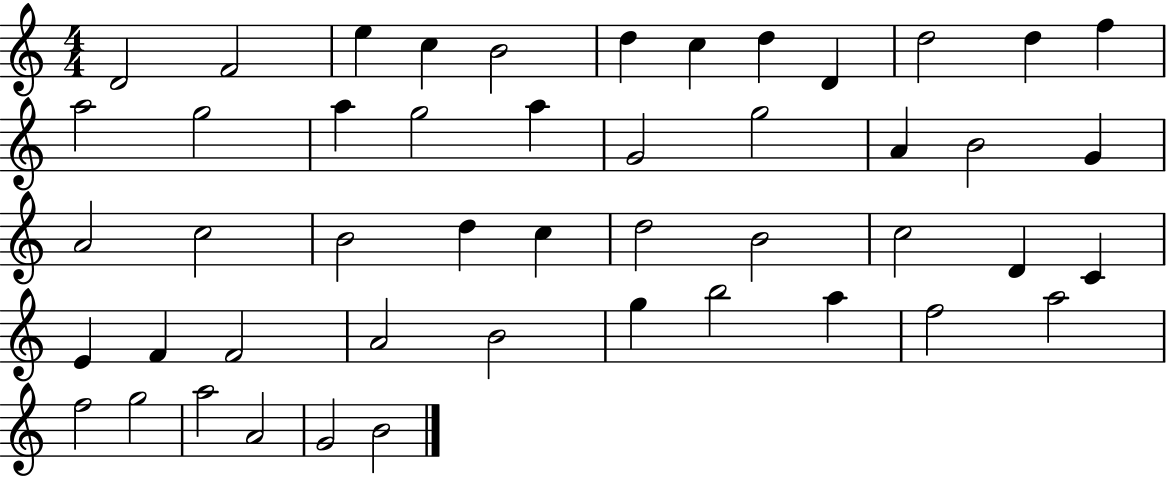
X:1
T:
M:4/4
L:1/8
K:C
D4 F4 | e2 c2 B4 | d2 c2 d2 D2 | d4 d2 f2 |
a4 g4 | a2 g4 a2 | G4 g4 | A2 B4 G2 |
A4 c4 | B4 d2 c2 | d4 B4 | c4 D2 C2 |
E2 F2 F4 | A4 B4 | g2 b4 a2 | f4 a4 |
f4 g4 | a4 A4 | G4 B4 |]